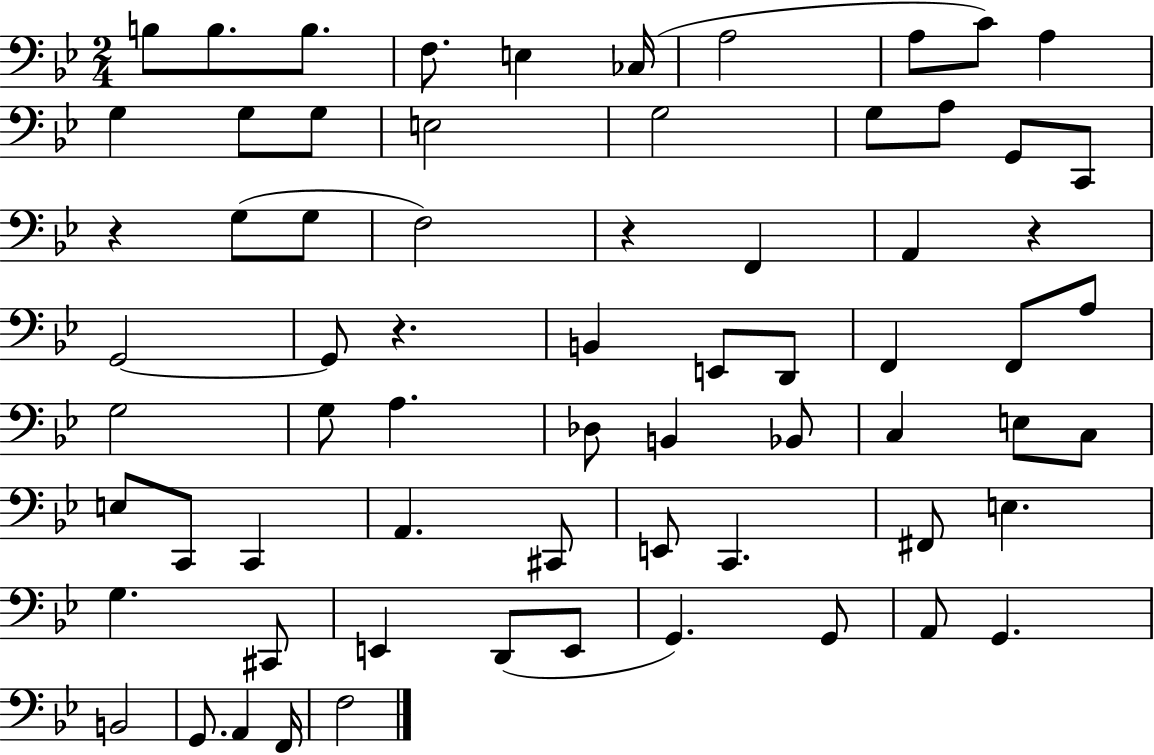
B3/e B3/e. B3/e. F3/e. E3/q Cb3/s A3/h A3/e C4/e A3/q G3/q G3/e G3/e E3/h G3/h G3/e A3/e G2/e C2/e R/q G3/e G3/e F3/h R/q F2/q A2/q R/q G2/h G2/e R/q. B2/q E2/e D2/e F2/q F2/e A3/e G3/h G3/e A3/q. Db3/e B2/q Bb2/e C3/q E3/e C3/e E3/e C2/e C2/q A2/q. C#2/e E2/e C2/q. F#2/e E3/q. G3/q. C#2/e E2/q D2/e E2/e G2/q. G2/e A2/e G2/q. B2/h G2/e. A2/q F2/s F3/h